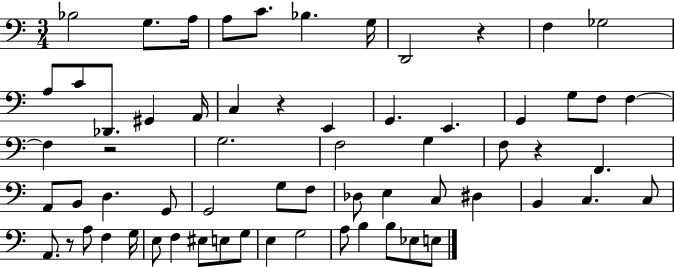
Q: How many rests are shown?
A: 5